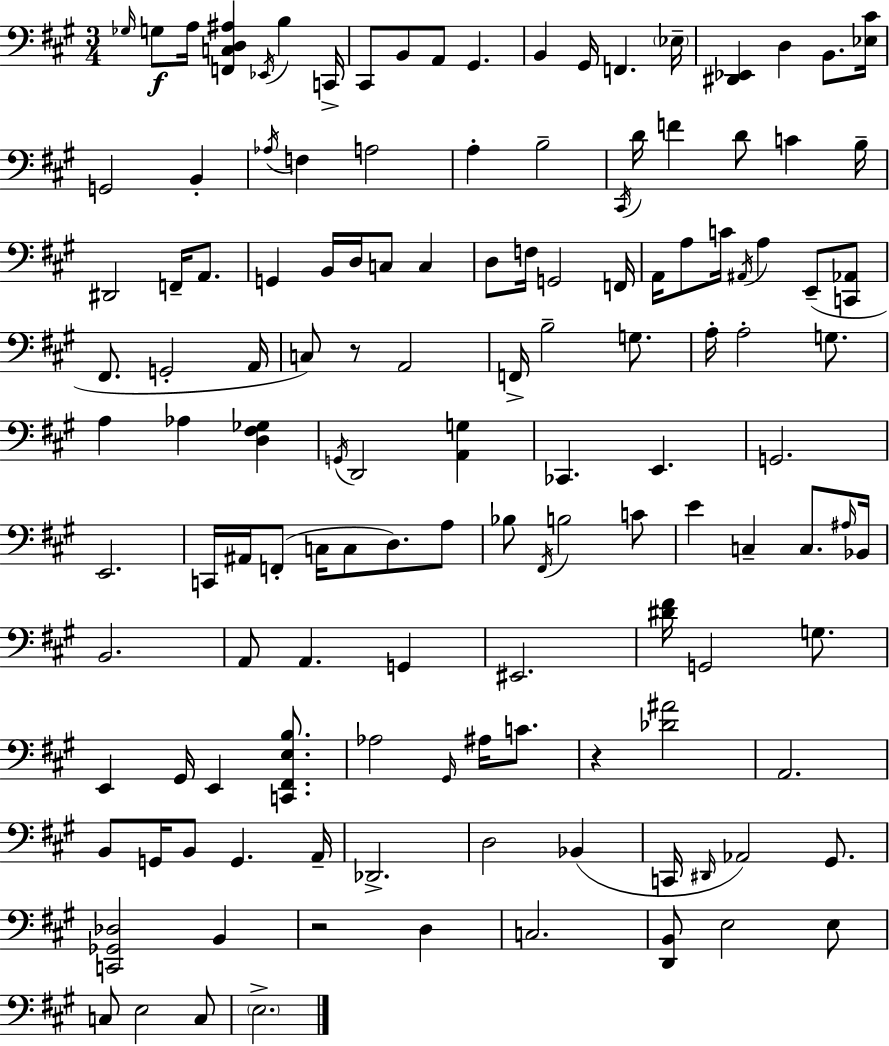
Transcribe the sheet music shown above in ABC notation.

X:1
T:
M:3/4
L:1/8
K:A clef=bass
{_G,/2} !f!=G, A,/2 [=F,,=C,D,^A,]2 {/_E,,/2} B,2 !accent!=C,,/2 | C,, B,, A,, G,,3 | B,,2 G,,/2 =F,,3 !tenuto!_E,/2 | [^D,,_E,,]2 =D,2 B,,3/2 [_E,C]/2 |
=G,,4 .B,,2 | {/_A,/2} =F,2 =A,4 | .A,2 !tenuto!B,4 | {/C,,/2} D/2 =F2 D =C2 !tenuto!B,/2 |
^D,,4 !tenuto!=F,,/2 A,,3/2 | =G,,2 B,,/2 D,/2 =C, =C,2 | D, =F,/2 =G,,4 =F,,/2 | A,,/2 A, =C/2 {/^A,,/2} =A,2 (!tenuto!E,, [=C,,_A,,] |
F,,3/2 .=G,,4 A,,/2 | =C,) z A,,4 | !accent!=F,,/2 !tenuto!B,4 =G,3/2 | .A,/2 .A,4 =G,3/2 |
A,2 _A,2 [D,F,_G,]2 | {/=G,,/2} D,,4 [A,,=G,]2 | _C,,3 E,,3 | =G,,6 |
E,,6 | =C,,/2 ^A,,/2 (.=F,, =C,/2 =C, D,3/2) =A, | _B, {/F,,/2} =B,4 =C | E2 !tenuto!=C,2 =C,3/2 {^A,/2} _B,,/2 |
B,,6 | A,, A,,3 =G,,2 | ^E,,6 | [^DF]/2 =G,,4 =G,3/2 |
E,,2 G,,/2 E,,2 [=C,,F,,E,B,]3/2 | _A,4 {G,,/2} ^A,/2 =C3/2 | z2 [_D^A]4 | A,,6 |
B,, =G,,/2 B,, =G,,3 !tenuto!A,,/2 | !accent!_D,,6 | D,4 (_B,,2 | =C,,/2 {^D,,/2} _A,,4) G,,3/2 |
[=C,,_G,,_D,]4 B,,2 | z4 D,2 | =C,6 | [D,,B,,] E,4 E, |
=C, E,4 =C, | !accent!E,6 |]